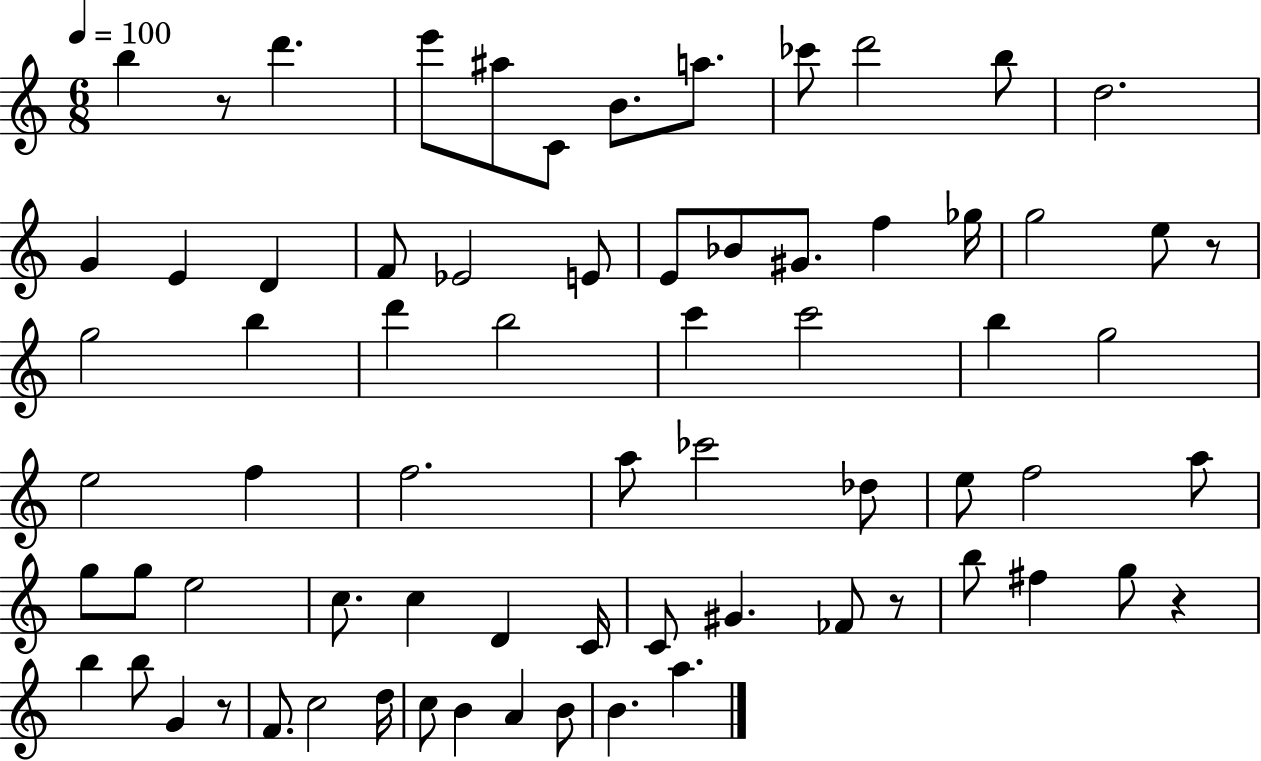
{
  \clef treble
  \numericTimeSignature
  \time 6/8
  \key c \major
  \tempo 4 = 100
  b''4 r8 d'''4. | e'''8 ais''8 c'8 b'8. a''8. | ces'''8 d'''2 b''8 | d''2. | \break g'4 e'4 d'4 | f'8 ees'2 e'8 | e'8 bes'8 gis'8. f''4 ges''16 | g''2 e''8 r8 | \break g''2 b''4 | d'''4 b''2 | c'''4 c'''2 | b''4 g''2 | \break e''2 f''4 | f''2. | a''8 ces'''2 des''8 | e''8 f''2 a''8 | \break g''8 g''8 e''2 | c''8. c''4 d'4 c'16 | c'8 gis'4. fes'8 r8 | b''8 fis''4 g''8 r4 | \break b''4 b''8 g'4 r8 | f'8. c''2 d''16 | c''8 b'4 a'4 b'8 | b'4. a''4. | \break \bar "|."
}